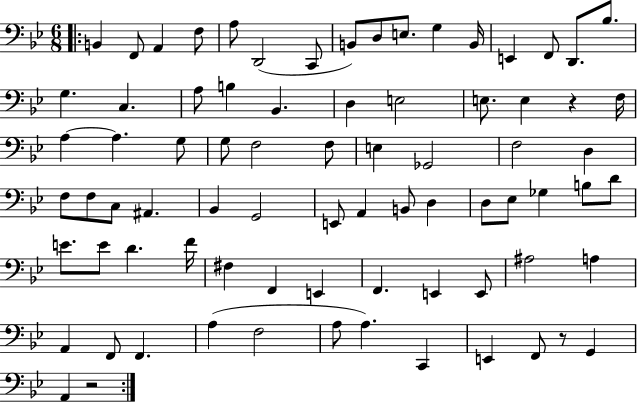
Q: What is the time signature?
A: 6/8